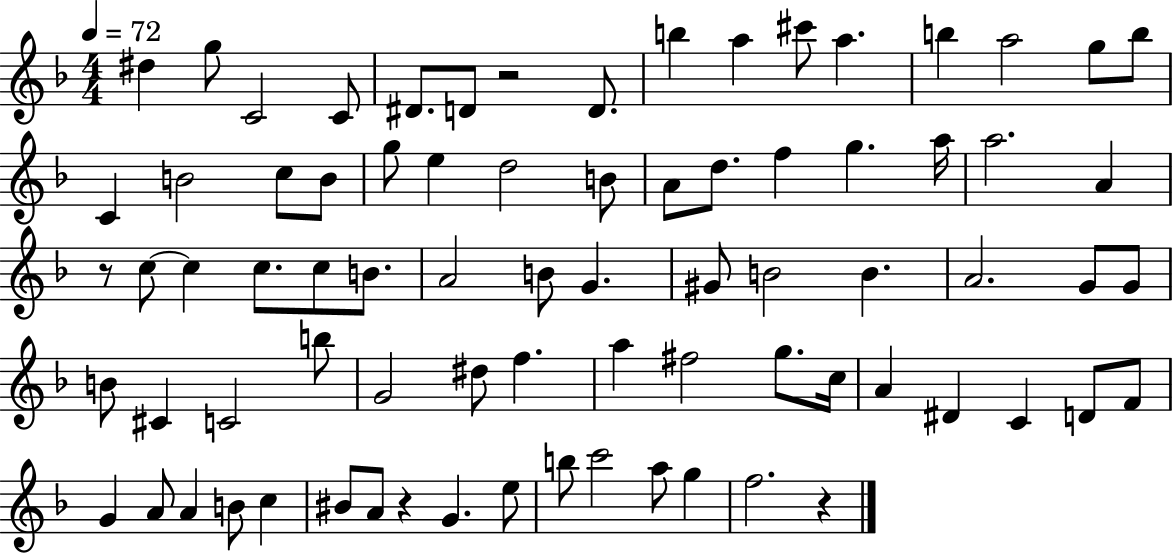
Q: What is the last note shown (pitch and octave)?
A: F5